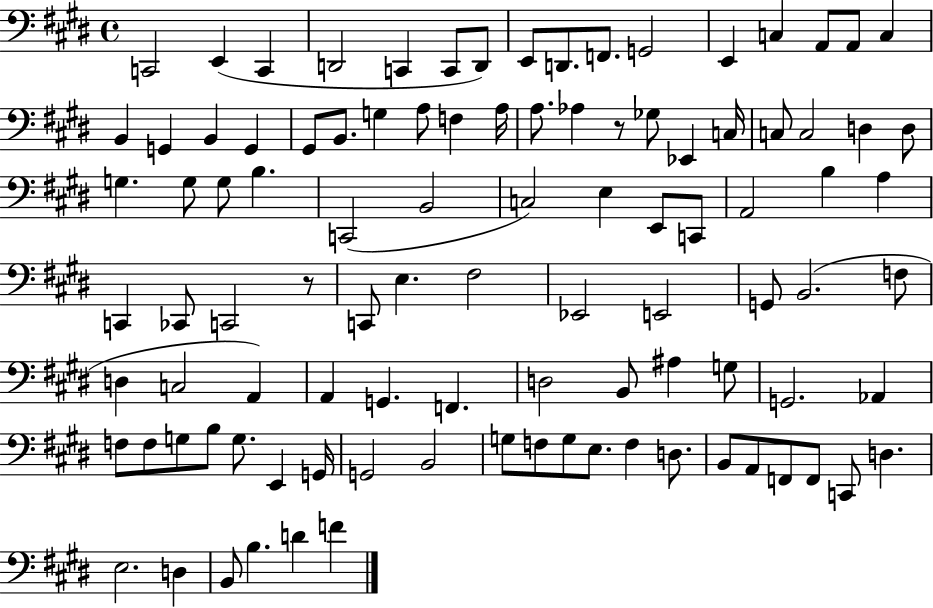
C2/h E2/q C2/q D2/h C2/q C2/e D2/e E2/e D2/e. F2/e. G2/h E2/q C3/q A2/e A2/e C3/q B2/q G2/q B2/q G2/q G#2/e B2/e. G3/q A3/e F3/q A3/s A3/e. Ab3/q R/e Gb3/e Eb2/q C3/s C3/e C3/h D3/q D3/e G3/q. G3/e G3/e B3/q. C2/h B2/h C3/h E3/q E2/e C2/e A2/h B3/q A3/q C2/q Cb2/e C2/h R/e C2/e E3/q. F#3/h Eb2/h E2/h G2/e B2/h. F3/e D3/q C3/h A2/q A2/q G2/q. F2/q. D3/h B2/e A#3/q G3/e G2/h. Ab2/q F3/e F3/e G3/e B3/e G3/e. E2/q G2/s G2/h B2/h G3/e F3/e G3/e E3/e. F3/q D3/e. B2/e A2/e F2/e F2/e C2/e D3/q. E3/h. D3/q B2/e B3/q. D4/q F4/q